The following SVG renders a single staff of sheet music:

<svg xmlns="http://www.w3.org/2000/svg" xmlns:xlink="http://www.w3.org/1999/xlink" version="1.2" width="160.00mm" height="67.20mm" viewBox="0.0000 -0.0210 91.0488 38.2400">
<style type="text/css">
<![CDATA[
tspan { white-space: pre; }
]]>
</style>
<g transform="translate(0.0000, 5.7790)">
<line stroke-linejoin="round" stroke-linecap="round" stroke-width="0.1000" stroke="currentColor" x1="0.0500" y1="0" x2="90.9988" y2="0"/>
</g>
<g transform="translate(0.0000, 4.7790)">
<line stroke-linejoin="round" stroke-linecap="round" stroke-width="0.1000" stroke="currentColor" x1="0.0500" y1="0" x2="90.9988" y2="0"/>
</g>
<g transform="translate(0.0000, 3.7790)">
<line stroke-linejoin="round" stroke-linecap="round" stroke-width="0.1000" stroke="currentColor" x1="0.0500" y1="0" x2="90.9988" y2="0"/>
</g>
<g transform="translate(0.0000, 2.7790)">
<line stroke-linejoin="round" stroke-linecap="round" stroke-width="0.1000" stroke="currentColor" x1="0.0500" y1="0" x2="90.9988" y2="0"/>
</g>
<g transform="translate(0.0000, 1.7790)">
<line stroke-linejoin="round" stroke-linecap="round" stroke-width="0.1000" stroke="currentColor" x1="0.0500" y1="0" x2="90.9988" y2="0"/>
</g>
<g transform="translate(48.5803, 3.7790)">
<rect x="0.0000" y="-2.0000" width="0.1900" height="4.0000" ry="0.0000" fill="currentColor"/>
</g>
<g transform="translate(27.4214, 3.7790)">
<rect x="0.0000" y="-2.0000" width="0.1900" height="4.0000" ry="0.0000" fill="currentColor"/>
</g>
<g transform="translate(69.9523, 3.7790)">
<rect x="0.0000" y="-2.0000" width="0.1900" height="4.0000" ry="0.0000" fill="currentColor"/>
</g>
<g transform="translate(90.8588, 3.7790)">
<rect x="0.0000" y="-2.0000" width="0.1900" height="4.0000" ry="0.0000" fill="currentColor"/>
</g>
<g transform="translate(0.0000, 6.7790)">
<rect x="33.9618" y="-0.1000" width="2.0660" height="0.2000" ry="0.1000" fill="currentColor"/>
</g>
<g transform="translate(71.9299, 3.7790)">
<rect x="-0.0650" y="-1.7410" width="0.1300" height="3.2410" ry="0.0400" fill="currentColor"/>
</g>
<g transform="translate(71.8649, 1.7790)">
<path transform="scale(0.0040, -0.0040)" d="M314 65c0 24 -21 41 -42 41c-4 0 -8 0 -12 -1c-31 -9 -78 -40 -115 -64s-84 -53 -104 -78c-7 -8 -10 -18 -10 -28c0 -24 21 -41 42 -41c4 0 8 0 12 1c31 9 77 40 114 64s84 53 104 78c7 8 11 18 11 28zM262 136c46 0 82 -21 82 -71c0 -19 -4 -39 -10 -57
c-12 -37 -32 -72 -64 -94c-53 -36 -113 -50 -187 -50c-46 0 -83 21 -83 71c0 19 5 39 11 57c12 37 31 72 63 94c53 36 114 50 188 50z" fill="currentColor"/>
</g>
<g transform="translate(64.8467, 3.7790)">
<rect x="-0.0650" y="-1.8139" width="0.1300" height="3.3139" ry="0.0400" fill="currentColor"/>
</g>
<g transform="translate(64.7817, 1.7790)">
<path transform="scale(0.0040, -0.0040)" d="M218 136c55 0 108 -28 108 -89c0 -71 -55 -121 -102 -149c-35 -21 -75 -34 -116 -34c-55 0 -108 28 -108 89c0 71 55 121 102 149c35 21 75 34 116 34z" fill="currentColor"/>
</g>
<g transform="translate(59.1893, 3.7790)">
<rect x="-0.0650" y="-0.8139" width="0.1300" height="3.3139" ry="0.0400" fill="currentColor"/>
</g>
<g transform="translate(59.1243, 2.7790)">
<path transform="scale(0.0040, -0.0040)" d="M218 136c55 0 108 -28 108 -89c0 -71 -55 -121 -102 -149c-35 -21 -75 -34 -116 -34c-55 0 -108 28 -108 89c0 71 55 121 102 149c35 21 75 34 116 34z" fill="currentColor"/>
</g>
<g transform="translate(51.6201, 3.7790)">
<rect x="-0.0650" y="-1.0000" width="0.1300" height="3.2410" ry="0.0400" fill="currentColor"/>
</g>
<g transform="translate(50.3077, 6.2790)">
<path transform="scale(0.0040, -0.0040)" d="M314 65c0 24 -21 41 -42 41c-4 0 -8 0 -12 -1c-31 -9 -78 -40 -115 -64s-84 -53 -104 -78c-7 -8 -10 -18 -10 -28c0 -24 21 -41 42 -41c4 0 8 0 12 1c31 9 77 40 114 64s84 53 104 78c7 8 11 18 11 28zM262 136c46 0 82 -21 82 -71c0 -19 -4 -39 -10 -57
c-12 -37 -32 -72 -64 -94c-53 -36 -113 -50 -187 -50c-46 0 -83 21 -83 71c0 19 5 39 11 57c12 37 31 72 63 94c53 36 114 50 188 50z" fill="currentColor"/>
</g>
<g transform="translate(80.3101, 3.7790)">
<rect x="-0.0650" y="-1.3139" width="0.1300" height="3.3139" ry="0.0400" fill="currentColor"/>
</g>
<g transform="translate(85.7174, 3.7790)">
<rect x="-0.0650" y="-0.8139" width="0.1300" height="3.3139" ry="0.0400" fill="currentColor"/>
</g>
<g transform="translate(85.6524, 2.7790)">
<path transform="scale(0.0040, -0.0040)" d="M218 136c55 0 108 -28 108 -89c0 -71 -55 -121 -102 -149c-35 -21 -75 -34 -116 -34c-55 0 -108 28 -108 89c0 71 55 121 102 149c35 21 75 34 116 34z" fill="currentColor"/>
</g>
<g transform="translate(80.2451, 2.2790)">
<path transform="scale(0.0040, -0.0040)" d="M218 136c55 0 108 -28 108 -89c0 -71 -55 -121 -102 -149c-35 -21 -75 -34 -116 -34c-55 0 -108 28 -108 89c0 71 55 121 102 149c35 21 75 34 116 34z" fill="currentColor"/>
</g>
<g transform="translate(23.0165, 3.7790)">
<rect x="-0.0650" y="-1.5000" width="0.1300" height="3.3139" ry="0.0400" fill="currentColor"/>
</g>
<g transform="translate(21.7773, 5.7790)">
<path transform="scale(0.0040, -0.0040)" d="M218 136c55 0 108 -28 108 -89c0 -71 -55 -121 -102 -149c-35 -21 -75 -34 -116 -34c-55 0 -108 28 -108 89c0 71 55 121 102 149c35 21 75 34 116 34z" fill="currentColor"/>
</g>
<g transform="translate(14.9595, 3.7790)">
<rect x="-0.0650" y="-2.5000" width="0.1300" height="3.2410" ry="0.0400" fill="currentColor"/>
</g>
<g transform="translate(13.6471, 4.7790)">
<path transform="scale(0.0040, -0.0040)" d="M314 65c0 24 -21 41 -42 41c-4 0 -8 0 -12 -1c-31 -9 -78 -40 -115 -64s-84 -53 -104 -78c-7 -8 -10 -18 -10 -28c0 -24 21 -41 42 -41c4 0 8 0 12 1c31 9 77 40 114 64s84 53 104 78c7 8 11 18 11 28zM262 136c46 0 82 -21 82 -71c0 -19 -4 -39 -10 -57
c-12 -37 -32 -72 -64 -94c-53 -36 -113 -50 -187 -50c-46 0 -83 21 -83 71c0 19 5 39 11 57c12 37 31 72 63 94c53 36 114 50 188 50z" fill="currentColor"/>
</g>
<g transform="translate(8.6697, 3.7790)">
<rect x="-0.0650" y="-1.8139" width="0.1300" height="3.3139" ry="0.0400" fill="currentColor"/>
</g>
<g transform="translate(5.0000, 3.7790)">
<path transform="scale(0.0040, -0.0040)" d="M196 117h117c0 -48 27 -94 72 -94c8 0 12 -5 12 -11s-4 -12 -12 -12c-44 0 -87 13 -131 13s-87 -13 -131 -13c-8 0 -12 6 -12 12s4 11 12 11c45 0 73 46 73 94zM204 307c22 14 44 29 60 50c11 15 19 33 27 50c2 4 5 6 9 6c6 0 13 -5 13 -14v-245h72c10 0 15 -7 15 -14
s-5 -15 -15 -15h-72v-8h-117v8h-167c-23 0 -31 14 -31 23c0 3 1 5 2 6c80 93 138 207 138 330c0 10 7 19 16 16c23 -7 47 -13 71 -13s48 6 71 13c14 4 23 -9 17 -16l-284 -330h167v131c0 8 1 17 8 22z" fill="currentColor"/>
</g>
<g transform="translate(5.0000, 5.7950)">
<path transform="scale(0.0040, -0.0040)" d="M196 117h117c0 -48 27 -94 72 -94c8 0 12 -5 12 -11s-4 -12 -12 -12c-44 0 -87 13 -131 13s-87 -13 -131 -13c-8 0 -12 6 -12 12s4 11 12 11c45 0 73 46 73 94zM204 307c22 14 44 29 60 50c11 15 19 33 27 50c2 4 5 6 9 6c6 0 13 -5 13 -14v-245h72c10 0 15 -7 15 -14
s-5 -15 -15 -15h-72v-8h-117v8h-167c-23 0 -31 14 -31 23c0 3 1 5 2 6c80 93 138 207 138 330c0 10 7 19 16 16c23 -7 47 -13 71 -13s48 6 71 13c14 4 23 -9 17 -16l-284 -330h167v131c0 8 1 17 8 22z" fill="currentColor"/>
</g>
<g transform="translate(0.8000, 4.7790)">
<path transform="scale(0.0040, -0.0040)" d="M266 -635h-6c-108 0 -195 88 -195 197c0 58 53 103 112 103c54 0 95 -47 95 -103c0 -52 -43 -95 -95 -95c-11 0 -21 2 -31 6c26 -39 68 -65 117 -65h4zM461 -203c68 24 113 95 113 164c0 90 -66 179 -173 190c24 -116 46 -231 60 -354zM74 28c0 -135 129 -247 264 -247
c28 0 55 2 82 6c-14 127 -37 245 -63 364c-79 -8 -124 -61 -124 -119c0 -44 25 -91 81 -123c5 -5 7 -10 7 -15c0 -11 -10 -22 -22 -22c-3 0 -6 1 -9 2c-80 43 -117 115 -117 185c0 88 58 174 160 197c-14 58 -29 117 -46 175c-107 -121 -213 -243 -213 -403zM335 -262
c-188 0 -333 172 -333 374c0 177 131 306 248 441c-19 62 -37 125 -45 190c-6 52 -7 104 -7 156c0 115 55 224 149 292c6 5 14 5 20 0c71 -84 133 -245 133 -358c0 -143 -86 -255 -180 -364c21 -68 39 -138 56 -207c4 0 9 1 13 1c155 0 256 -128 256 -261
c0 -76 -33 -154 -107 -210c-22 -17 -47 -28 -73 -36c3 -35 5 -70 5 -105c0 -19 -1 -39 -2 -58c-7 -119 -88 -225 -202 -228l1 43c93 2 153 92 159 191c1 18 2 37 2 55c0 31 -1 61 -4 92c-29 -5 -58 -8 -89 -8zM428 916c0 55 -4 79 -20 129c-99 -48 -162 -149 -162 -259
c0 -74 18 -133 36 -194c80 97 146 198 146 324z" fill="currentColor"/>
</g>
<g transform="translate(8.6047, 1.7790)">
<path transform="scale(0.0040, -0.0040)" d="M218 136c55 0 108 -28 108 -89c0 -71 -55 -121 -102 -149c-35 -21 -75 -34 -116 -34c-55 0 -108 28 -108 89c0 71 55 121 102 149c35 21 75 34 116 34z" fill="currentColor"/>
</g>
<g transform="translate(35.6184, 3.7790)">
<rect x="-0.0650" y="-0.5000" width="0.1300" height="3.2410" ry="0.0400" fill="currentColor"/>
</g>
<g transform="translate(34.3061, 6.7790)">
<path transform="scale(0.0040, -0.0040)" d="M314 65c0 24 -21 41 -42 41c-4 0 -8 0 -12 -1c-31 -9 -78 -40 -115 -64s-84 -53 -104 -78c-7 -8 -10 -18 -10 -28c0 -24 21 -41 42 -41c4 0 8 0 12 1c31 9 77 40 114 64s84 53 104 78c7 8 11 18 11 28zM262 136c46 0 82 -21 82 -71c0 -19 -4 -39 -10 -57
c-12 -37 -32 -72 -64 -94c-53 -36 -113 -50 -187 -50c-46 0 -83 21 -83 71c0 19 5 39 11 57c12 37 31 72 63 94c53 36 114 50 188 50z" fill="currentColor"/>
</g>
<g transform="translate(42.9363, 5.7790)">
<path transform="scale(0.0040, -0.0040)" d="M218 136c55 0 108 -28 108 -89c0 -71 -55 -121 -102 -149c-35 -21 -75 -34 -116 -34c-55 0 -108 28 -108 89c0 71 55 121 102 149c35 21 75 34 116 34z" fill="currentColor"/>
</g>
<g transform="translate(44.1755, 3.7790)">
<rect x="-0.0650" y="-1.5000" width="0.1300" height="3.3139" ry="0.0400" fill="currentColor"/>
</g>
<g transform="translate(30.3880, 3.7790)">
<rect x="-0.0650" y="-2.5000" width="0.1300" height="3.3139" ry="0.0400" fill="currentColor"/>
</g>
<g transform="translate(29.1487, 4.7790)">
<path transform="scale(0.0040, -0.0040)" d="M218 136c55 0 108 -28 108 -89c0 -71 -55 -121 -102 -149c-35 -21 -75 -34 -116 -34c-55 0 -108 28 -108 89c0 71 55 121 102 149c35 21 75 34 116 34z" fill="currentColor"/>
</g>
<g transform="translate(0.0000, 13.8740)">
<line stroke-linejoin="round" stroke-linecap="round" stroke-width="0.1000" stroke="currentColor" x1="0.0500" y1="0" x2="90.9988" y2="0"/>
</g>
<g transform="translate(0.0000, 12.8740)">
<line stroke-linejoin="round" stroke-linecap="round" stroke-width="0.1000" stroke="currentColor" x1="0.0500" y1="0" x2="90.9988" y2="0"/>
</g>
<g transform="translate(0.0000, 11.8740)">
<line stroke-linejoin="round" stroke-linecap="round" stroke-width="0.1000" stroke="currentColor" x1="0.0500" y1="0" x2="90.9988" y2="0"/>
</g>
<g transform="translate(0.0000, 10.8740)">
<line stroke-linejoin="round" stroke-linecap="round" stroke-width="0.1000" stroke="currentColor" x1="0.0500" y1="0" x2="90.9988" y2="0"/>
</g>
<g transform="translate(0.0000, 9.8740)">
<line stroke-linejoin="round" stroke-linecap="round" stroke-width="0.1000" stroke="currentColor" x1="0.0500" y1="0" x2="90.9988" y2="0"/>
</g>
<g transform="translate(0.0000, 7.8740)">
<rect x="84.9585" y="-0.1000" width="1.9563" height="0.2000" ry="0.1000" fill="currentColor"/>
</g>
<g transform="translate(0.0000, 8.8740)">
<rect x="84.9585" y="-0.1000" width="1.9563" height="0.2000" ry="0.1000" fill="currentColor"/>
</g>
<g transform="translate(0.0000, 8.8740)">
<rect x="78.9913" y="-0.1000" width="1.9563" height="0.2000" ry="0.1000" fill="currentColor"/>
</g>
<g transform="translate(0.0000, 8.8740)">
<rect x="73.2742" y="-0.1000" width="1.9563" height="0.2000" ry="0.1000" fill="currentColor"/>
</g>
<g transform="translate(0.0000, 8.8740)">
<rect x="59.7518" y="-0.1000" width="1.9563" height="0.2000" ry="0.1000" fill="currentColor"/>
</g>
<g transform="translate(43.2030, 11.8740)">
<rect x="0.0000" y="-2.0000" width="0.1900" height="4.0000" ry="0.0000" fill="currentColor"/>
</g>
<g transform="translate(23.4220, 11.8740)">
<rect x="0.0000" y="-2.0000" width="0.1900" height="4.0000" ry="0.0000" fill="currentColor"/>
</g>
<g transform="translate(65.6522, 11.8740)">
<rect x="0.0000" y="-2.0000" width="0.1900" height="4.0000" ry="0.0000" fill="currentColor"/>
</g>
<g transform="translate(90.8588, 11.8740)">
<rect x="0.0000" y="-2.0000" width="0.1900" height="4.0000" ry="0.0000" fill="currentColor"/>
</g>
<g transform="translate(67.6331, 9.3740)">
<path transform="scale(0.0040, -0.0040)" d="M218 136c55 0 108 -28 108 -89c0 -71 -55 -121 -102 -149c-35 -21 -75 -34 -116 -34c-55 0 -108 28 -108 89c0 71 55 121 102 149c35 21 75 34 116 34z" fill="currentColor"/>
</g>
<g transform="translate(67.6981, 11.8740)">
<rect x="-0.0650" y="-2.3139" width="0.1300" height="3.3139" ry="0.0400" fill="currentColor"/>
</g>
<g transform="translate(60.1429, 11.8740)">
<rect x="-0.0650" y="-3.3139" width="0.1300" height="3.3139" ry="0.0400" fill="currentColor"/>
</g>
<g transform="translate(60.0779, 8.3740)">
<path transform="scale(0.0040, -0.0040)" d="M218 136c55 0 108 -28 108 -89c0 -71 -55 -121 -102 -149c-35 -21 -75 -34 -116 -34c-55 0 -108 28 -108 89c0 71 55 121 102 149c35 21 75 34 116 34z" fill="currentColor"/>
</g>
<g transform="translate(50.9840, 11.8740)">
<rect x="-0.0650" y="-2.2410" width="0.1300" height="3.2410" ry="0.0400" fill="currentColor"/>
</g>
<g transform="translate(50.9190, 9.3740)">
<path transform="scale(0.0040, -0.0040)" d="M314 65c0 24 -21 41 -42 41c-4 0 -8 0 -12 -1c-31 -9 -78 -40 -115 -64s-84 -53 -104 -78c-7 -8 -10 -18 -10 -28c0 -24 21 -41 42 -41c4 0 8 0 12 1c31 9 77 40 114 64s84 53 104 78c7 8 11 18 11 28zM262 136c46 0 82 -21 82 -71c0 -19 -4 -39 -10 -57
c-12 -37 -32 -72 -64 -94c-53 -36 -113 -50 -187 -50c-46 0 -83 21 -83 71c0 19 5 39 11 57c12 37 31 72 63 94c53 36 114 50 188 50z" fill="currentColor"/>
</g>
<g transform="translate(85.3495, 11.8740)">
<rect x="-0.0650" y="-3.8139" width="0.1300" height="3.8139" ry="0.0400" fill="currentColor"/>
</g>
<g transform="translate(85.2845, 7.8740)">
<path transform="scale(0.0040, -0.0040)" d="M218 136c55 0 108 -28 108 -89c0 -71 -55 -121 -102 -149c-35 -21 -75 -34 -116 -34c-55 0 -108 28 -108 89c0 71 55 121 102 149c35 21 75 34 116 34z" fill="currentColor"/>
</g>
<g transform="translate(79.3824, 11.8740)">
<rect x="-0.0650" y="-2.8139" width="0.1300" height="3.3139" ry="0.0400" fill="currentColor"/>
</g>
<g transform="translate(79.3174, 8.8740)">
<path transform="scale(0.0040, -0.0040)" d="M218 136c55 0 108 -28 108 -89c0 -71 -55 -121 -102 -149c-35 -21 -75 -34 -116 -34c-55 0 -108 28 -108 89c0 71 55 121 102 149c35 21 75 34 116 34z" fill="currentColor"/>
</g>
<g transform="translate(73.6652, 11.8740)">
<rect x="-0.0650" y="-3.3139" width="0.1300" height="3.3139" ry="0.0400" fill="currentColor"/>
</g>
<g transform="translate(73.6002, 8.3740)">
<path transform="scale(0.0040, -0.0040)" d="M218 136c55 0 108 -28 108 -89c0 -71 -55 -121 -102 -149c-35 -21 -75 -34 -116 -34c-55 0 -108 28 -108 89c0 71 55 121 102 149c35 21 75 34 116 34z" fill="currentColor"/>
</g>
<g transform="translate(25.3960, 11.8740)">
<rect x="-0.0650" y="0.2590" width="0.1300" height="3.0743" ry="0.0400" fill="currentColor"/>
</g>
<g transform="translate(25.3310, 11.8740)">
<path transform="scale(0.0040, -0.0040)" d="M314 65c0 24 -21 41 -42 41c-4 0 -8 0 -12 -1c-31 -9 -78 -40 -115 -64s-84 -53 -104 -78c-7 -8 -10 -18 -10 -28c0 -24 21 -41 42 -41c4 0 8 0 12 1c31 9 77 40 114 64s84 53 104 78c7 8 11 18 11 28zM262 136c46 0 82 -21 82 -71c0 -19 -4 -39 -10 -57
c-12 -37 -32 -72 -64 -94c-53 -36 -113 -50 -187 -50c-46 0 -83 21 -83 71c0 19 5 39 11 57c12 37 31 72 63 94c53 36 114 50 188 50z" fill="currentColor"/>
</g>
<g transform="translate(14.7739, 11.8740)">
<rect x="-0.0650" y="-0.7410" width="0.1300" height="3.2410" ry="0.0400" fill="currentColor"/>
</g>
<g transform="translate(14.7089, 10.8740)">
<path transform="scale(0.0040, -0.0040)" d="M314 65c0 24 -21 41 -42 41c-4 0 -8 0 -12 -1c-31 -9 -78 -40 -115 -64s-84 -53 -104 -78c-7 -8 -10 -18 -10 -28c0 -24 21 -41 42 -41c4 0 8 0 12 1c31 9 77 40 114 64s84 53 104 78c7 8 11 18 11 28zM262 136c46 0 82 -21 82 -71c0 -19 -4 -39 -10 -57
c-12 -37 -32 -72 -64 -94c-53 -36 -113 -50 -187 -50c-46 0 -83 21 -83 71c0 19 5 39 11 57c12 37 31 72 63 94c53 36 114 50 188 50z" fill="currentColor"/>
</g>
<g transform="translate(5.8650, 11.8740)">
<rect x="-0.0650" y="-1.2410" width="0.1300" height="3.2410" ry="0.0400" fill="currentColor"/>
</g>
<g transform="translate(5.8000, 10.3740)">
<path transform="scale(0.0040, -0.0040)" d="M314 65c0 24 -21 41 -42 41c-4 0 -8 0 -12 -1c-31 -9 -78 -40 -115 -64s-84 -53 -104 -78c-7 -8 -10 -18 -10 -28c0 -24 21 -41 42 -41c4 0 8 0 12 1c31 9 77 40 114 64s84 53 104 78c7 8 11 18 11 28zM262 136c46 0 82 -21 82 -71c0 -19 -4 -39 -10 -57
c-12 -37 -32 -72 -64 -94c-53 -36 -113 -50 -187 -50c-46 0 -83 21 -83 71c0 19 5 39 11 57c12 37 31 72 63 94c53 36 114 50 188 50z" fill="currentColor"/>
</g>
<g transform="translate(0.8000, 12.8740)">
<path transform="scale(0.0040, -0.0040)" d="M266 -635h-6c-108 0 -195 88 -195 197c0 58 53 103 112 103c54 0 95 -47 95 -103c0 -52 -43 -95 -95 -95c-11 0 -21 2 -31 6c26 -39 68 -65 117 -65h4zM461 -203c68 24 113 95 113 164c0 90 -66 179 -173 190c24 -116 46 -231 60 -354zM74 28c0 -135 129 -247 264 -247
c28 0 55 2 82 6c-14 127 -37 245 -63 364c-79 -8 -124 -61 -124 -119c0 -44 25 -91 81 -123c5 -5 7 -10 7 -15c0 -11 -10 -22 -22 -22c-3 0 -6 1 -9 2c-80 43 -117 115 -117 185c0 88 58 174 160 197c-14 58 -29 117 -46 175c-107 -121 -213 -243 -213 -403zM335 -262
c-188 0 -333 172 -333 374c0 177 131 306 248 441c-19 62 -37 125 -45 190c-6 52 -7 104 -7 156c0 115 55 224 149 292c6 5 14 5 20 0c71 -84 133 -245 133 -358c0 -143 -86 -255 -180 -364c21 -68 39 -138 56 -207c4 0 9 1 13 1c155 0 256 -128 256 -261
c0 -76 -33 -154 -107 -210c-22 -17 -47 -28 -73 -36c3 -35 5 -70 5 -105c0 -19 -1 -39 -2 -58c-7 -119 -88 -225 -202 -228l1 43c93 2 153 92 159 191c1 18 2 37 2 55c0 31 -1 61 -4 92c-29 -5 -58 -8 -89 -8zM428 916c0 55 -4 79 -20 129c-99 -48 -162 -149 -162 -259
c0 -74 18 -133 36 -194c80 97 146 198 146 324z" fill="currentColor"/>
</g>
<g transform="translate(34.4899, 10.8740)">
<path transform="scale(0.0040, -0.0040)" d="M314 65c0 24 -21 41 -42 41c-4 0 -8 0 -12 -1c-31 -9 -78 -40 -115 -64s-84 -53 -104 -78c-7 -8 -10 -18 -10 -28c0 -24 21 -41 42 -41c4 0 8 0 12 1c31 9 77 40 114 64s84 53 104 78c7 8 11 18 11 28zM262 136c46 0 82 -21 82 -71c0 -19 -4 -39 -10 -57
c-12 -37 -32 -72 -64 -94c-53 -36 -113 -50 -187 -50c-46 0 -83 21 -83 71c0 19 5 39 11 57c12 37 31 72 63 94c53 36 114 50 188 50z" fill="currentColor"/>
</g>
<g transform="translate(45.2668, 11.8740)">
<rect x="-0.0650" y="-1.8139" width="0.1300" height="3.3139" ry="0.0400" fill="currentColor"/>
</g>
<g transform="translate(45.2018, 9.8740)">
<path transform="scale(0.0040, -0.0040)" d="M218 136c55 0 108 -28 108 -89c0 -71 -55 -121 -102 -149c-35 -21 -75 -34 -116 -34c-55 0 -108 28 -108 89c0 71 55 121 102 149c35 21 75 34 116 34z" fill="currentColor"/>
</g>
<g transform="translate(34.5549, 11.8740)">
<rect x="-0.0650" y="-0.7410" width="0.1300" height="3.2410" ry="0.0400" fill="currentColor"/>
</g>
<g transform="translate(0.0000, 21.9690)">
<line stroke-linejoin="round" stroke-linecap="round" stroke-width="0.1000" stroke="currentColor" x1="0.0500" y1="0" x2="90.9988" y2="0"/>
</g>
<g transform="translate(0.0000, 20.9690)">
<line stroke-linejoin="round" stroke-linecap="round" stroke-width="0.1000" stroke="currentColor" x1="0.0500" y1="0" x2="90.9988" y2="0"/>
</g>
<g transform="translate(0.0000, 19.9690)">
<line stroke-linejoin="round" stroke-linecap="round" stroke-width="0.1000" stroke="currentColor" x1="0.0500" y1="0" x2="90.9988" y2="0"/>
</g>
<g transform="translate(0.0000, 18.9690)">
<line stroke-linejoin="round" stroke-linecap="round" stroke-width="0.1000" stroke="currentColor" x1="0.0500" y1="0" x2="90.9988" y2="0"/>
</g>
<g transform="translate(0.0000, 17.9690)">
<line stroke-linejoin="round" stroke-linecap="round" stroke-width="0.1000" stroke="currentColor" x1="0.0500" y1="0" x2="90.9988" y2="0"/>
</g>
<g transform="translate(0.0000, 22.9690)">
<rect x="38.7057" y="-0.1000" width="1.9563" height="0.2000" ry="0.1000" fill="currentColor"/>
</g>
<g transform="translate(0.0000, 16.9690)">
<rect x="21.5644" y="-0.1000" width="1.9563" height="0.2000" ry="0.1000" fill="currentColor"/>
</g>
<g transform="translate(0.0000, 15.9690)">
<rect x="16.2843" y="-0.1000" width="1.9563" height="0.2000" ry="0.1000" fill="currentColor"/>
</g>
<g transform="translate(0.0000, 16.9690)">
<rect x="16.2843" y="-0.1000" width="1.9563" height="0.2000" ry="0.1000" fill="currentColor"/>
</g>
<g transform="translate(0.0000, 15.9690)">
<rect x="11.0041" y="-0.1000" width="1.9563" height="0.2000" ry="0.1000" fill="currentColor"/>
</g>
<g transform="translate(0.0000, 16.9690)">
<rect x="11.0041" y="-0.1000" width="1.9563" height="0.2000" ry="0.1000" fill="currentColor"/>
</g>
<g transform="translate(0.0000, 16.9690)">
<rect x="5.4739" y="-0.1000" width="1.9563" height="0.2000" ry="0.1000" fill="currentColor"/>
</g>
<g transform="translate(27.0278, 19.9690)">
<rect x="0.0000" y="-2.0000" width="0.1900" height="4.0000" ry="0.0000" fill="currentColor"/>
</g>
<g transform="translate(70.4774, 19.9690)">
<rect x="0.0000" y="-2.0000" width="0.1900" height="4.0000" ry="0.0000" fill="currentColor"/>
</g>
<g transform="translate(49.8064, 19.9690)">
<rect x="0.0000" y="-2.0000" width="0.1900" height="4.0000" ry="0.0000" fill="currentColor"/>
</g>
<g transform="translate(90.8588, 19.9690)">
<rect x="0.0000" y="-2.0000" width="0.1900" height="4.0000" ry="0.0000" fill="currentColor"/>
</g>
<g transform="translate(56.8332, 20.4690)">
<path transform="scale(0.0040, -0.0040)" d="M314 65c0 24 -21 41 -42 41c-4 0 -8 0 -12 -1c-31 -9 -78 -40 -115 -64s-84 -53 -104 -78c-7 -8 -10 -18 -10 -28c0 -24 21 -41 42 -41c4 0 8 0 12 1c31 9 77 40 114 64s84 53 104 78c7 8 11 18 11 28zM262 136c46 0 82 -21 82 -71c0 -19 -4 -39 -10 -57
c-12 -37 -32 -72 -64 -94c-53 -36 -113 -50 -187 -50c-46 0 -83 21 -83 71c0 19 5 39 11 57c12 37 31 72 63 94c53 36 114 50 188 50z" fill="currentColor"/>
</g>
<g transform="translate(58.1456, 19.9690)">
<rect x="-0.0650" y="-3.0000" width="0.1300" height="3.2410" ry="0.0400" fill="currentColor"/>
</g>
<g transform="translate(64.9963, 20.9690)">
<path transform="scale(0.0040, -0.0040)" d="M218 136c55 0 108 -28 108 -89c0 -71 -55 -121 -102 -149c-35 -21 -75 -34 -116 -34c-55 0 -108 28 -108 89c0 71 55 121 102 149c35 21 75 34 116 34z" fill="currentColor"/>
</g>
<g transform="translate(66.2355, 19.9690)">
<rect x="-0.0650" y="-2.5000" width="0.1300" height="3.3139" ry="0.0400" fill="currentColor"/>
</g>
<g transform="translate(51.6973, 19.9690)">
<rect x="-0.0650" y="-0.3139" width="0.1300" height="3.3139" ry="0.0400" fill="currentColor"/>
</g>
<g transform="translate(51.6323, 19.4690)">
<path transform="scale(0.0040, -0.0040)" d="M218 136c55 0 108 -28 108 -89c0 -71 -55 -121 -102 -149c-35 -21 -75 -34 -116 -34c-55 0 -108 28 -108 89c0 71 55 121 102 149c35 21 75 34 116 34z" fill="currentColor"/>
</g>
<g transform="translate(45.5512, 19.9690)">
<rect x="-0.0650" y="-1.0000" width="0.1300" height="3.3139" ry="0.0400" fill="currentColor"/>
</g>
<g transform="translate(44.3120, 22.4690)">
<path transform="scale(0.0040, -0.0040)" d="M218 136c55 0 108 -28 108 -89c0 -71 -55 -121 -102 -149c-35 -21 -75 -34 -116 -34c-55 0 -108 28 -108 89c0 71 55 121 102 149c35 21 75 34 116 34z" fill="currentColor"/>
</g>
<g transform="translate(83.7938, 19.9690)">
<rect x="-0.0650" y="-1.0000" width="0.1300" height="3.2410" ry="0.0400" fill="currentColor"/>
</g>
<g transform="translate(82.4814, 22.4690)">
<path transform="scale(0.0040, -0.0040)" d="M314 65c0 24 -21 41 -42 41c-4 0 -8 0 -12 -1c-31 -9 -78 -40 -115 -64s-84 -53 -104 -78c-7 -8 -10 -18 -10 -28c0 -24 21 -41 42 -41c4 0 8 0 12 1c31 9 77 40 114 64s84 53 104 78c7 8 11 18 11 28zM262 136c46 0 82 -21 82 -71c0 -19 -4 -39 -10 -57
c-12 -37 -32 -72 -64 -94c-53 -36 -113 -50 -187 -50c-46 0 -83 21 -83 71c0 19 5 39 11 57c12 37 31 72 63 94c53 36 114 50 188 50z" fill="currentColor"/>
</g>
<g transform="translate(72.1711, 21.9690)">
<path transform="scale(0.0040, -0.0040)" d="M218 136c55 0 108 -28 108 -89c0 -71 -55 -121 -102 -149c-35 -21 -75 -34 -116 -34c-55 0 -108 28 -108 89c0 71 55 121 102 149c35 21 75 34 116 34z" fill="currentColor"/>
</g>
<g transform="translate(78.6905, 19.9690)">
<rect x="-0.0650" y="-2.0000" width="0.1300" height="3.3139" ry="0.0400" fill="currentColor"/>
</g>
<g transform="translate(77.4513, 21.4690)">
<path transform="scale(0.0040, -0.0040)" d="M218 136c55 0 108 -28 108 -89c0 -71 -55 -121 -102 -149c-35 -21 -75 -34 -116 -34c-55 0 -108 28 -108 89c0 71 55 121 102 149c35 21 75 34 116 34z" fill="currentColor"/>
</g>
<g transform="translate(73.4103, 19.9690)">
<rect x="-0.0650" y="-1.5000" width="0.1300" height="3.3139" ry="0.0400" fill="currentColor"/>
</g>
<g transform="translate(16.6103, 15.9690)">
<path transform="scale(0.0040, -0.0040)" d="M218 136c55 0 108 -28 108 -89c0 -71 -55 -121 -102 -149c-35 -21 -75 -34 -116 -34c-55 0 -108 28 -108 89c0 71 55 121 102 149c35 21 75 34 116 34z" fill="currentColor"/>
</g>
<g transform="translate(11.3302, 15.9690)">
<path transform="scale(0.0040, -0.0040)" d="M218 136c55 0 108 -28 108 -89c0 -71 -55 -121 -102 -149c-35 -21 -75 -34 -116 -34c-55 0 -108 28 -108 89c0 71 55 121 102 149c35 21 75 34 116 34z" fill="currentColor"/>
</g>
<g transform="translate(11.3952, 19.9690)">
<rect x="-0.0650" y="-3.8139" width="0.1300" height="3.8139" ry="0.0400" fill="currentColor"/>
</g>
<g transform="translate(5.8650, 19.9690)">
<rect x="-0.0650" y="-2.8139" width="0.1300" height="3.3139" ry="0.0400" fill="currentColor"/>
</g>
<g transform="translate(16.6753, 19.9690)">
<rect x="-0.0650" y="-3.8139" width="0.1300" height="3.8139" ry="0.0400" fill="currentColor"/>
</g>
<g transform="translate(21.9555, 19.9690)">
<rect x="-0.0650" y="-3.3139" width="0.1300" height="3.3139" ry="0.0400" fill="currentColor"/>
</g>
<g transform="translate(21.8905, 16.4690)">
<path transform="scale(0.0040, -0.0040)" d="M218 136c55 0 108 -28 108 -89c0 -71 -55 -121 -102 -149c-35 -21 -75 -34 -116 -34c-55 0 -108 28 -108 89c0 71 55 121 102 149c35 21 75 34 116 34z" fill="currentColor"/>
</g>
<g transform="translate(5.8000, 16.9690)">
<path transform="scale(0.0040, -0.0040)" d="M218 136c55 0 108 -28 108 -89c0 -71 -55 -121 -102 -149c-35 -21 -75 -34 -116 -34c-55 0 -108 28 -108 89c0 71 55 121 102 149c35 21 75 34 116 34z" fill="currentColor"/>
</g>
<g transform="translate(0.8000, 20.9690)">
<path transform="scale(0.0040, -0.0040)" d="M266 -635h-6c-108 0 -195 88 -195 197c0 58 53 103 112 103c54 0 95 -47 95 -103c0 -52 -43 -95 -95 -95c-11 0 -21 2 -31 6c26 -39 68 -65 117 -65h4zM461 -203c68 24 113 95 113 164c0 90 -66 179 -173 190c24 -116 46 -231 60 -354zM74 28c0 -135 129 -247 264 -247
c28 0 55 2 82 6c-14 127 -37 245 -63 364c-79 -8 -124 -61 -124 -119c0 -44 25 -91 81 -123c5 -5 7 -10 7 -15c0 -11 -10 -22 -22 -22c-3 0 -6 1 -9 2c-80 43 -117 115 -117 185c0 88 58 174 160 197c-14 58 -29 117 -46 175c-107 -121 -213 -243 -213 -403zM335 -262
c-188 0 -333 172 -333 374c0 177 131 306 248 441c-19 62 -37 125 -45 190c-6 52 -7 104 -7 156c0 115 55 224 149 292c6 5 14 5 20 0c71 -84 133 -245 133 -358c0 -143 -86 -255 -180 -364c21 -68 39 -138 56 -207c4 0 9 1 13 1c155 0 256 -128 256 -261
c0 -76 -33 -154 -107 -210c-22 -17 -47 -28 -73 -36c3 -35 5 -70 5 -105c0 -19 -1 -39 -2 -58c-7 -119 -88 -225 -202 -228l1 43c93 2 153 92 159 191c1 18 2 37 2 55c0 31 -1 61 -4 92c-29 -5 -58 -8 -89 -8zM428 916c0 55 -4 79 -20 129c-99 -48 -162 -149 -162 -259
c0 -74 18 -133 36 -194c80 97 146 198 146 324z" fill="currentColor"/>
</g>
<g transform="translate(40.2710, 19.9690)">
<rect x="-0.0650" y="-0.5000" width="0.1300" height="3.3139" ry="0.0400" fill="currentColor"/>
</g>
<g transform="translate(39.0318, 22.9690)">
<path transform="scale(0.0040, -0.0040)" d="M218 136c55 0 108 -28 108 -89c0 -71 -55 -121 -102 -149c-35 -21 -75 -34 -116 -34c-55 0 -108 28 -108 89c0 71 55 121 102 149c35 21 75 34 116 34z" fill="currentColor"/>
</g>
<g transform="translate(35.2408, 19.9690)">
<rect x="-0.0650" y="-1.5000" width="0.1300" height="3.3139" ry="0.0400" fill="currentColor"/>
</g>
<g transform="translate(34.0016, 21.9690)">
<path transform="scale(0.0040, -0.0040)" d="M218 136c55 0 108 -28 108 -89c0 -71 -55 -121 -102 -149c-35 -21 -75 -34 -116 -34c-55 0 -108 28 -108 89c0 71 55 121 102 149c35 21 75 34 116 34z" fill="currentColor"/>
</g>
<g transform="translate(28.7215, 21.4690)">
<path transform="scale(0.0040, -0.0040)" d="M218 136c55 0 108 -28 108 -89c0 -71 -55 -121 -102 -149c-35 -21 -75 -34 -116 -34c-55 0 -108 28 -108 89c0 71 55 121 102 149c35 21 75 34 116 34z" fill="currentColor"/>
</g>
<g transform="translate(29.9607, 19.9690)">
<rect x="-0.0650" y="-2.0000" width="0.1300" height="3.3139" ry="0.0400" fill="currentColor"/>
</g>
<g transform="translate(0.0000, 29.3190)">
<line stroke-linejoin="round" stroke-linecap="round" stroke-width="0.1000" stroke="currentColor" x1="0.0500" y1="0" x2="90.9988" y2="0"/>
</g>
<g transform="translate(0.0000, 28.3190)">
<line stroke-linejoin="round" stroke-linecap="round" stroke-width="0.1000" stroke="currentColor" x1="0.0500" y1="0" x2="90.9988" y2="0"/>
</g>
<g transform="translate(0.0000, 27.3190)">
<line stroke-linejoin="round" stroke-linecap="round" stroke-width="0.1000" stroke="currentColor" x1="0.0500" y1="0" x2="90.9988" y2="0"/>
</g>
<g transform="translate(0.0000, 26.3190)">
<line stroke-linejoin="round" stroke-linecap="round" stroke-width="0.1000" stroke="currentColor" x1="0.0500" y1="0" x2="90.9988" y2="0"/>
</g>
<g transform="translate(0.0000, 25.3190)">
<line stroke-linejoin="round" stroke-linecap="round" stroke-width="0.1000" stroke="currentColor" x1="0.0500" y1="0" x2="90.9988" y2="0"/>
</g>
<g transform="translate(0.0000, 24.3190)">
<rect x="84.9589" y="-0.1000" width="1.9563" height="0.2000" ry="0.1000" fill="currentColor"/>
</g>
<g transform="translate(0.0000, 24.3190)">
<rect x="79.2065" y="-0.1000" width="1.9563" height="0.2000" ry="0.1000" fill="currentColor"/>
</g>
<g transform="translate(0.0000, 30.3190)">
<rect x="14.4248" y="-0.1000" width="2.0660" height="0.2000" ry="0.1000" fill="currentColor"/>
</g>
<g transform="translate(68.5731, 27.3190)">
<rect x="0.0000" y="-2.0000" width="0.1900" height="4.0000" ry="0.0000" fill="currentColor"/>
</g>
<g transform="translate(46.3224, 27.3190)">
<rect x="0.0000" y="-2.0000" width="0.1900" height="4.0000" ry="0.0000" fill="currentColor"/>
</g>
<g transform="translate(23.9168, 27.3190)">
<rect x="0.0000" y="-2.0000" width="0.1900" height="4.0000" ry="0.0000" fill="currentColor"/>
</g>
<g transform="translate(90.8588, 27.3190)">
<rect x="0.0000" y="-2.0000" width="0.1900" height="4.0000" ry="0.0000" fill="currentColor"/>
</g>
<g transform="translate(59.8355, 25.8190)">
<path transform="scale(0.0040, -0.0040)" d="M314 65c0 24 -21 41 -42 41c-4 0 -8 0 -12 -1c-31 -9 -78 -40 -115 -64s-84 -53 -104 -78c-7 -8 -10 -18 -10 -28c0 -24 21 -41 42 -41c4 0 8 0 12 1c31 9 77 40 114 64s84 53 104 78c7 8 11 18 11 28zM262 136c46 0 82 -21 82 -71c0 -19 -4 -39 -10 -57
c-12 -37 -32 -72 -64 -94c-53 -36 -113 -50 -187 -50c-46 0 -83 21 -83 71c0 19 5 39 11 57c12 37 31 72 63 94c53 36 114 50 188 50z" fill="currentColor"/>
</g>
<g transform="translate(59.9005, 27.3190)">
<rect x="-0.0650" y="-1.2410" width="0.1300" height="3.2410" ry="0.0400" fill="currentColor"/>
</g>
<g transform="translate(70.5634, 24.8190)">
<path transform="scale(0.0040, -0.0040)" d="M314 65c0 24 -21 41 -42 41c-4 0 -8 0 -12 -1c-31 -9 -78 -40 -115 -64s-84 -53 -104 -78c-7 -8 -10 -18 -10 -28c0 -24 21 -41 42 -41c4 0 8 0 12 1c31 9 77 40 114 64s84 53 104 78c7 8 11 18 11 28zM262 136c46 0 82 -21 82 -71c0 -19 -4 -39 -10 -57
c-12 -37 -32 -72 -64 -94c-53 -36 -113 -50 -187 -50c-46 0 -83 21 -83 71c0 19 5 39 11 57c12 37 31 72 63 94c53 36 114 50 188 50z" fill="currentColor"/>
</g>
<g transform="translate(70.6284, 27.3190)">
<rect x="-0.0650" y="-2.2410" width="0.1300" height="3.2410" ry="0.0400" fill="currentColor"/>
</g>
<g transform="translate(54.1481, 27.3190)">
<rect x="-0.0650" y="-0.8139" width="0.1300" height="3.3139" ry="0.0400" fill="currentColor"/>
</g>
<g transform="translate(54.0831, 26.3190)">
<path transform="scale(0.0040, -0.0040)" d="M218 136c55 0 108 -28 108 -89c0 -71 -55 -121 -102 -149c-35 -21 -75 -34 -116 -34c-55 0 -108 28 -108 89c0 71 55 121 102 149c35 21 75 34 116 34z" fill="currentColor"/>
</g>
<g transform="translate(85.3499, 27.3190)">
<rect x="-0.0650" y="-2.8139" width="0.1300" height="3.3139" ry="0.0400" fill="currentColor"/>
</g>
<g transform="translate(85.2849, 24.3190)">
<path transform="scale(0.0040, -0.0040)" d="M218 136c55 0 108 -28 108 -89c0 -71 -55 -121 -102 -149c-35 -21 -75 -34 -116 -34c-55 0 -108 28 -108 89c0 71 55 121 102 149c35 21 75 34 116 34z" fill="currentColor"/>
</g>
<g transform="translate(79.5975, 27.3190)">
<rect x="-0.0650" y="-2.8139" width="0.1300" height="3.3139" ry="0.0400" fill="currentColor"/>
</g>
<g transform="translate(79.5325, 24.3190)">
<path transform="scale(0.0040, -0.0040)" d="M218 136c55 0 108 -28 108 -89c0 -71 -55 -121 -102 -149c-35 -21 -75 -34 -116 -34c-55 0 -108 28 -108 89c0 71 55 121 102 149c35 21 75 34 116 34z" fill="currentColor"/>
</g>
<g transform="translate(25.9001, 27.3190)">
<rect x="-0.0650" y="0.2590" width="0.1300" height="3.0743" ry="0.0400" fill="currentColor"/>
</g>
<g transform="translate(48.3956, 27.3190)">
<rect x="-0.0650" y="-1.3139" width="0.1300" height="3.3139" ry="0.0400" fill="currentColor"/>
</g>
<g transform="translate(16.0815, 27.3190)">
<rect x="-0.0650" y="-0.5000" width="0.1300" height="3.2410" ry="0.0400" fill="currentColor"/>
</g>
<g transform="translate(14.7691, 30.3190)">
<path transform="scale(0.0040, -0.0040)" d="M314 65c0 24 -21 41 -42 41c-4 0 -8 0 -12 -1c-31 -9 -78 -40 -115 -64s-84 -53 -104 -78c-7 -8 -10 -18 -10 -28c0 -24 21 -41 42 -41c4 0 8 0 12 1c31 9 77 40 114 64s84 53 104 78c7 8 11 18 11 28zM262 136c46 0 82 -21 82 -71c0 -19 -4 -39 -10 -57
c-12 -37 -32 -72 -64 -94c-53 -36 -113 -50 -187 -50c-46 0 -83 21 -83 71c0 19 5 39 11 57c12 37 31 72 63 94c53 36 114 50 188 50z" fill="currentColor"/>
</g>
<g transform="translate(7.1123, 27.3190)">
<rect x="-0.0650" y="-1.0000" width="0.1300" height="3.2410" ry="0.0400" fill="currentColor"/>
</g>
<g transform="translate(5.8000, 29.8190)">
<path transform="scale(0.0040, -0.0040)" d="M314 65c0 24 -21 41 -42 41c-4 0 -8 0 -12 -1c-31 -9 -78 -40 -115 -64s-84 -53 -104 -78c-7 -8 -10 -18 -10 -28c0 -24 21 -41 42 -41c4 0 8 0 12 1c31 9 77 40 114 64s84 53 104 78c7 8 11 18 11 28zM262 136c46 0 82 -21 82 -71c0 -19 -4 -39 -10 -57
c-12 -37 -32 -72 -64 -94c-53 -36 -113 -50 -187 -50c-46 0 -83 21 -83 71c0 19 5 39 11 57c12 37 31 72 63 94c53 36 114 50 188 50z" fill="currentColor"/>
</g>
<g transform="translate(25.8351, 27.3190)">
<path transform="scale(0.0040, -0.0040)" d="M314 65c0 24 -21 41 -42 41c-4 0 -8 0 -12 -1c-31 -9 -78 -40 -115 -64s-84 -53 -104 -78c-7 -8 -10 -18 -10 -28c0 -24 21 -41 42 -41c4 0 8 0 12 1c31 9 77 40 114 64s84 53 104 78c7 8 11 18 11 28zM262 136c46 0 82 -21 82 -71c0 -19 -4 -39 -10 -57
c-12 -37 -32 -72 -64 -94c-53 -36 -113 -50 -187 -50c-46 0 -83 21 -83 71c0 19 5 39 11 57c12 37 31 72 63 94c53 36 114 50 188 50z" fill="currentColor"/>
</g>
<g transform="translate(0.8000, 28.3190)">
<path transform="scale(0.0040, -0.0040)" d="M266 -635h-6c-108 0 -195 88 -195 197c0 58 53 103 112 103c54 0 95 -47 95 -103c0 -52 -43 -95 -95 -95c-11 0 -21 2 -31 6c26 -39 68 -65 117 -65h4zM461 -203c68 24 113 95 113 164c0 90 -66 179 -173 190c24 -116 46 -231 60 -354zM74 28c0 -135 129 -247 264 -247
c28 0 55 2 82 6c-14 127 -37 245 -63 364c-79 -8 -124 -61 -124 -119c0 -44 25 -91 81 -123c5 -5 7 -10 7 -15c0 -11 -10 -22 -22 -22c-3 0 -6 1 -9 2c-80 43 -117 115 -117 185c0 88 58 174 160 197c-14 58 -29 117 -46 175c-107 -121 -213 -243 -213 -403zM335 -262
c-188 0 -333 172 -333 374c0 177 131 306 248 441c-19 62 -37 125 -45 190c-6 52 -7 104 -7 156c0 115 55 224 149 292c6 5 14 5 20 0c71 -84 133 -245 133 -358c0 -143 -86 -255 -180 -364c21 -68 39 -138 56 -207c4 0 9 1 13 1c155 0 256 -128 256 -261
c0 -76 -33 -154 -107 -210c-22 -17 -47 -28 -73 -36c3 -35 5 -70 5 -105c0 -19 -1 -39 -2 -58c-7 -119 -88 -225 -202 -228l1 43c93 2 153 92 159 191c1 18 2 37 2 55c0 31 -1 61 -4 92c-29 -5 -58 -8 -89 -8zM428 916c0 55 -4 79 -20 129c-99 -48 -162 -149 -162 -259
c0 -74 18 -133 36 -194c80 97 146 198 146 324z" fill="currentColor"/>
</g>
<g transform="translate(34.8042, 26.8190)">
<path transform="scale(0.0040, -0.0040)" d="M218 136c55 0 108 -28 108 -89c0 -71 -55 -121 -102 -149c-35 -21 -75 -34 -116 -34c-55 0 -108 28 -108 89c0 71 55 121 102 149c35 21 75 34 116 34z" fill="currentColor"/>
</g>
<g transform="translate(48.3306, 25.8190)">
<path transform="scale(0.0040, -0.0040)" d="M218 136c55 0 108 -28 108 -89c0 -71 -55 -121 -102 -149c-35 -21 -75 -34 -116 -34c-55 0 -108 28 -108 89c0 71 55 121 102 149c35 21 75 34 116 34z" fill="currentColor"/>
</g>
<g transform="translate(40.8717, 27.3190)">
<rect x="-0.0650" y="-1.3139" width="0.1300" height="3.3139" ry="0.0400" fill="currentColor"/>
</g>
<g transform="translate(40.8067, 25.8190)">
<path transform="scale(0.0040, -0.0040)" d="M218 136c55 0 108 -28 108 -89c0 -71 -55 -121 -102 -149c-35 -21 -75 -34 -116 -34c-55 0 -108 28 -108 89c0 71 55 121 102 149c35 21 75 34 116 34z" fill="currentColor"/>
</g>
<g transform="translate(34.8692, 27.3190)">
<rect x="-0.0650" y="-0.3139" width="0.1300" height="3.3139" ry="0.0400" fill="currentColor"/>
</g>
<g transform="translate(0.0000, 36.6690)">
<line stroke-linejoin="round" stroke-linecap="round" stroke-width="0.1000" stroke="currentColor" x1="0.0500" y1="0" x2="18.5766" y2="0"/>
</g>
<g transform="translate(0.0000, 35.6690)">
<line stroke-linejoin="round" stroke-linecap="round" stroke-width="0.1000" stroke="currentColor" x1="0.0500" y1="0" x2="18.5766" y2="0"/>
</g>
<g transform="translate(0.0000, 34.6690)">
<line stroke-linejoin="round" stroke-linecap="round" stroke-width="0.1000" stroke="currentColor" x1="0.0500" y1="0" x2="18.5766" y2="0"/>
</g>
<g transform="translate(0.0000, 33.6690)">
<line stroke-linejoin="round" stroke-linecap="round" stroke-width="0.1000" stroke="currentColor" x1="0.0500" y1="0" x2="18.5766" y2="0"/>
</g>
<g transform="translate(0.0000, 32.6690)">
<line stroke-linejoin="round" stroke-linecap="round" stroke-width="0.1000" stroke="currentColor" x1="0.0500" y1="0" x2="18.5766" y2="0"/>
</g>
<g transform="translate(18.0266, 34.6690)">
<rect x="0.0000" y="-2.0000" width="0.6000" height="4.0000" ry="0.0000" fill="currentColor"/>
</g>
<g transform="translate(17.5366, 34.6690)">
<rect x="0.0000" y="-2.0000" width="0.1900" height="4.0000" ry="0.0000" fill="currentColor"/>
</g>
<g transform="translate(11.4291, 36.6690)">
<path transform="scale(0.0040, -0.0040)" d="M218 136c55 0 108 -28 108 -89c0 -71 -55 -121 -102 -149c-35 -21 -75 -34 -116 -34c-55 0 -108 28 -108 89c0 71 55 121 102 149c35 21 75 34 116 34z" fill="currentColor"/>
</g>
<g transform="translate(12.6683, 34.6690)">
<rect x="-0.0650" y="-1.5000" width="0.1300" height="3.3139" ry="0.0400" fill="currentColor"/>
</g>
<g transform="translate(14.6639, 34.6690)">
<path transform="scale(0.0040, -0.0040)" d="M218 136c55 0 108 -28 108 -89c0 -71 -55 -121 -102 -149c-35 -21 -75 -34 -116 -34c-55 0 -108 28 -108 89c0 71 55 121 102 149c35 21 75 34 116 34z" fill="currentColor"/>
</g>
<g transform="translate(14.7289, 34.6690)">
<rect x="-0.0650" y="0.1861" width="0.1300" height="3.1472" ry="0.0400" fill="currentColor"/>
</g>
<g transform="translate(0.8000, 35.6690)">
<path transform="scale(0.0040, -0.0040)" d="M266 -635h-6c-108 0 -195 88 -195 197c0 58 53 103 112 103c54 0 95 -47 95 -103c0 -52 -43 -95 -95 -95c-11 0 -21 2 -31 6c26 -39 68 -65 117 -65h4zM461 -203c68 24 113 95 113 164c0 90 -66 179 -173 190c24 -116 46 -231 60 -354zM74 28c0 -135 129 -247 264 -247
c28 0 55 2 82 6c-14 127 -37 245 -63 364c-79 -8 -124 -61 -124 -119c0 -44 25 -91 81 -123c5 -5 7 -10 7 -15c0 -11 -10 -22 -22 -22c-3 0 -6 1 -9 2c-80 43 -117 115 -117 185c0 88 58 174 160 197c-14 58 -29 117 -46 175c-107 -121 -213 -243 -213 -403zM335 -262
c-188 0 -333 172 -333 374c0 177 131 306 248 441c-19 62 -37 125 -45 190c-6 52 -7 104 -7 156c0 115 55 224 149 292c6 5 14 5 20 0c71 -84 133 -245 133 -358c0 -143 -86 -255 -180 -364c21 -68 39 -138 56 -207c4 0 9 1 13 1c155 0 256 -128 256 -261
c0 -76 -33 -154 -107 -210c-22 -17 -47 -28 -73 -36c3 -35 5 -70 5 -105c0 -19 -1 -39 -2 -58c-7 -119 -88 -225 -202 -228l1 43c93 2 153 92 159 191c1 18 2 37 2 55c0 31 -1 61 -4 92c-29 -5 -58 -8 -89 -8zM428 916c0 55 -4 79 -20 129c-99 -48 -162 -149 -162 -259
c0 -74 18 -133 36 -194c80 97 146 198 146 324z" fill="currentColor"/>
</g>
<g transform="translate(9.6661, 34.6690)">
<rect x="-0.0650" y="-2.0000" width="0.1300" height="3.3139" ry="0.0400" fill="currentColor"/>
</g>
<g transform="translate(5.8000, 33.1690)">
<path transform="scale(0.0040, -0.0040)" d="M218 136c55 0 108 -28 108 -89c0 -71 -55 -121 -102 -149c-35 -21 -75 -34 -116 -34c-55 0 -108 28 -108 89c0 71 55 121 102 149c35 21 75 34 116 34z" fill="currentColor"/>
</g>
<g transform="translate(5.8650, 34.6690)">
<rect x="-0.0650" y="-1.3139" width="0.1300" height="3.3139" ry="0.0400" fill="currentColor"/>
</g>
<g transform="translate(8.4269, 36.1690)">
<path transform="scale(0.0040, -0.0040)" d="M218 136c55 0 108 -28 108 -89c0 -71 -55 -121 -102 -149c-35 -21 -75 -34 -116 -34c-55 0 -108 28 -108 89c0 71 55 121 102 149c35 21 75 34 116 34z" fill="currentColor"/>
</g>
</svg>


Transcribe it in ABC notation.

X:1
T:
M:4/4
L:1/8
K:C
f2 G4 E2 | G2 C4 E2 | D4 d2 f2 | f4 e2 d2 |
e4 d4 | B4 d4 | f2 g4 b2 | g2 b2 a2 c'2 |
a2 c'2 c'2 b2 | F2 E2 C2 D2 | c2 A4 G2 | E2 F2 D4 |
D4 C4 | B4 c2 e2 | e2 d2 e4 | g4 a2 a2 |
e2 F2 E2 B2 |]